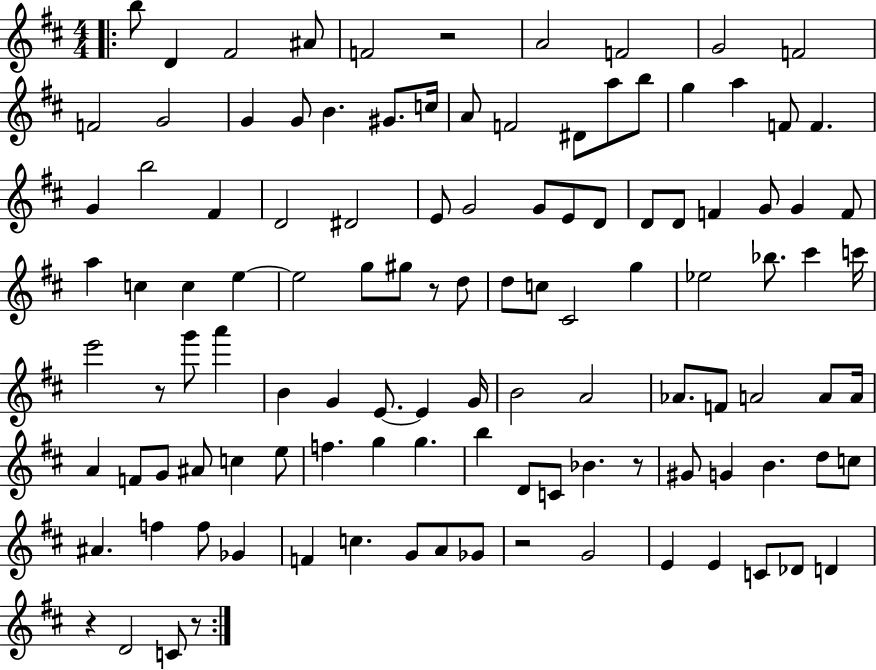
X:1
T:
M:4/4
L:1/8
K:D
|: b D2 F4 ^A | =F4 z4 | A4 =F4 | G4 =F4 |
=F4 G4 | G2 G B3 ^G3/2 =c/2 | A =F4 ^D a b | g2 a2 =F =F3 |
G2 b4 F2 | D4 ^D4 | E G4 G E D | D D =F2 G G2 =F |
a2 =c2 =c2 e2- | e4 g ^g z d | d =c ^C4 g2 | _e4 _b3/2 c'2 =c'/2 |
e'4 z g' a'2 | B2 G2 E3/2- E2 G/2 | B4 A4 | _A3/2 =F =A4 =A =A/2 |
A2 =F G ^A =c2 e | =f3 g2 g3 | b2 D =C _B3 z | ^G =G2 B3 d =c |
^A3 =f2 =f _G2 | =F2 =c3 G A _G | z4 G4 | E2 E2 =C _D =D2 |
z2 D4 =C z :|